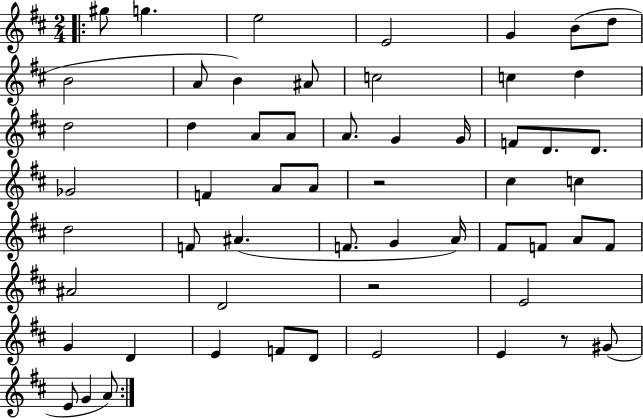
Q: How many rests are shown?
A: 3